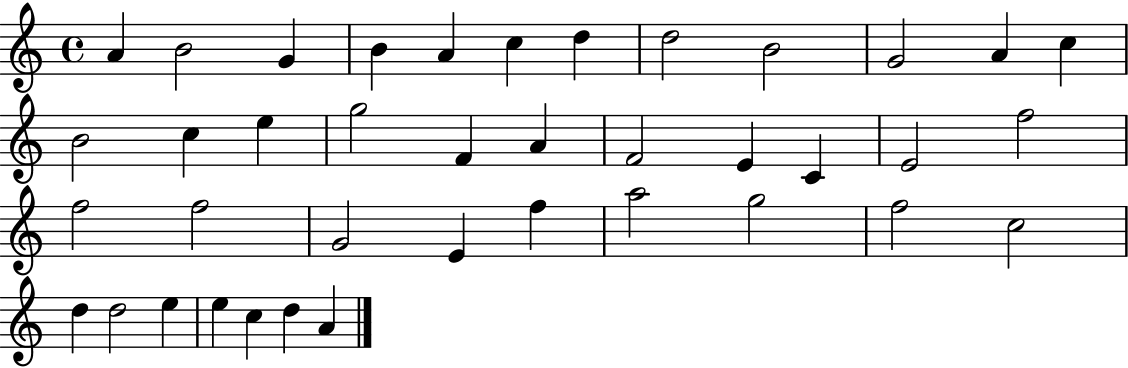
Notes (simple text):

A4/q B4/h G4/q B4/q A4/q C5/q D5/q D5/h B4/h G4/h A4/q C5/q B4/h C5/q E5/q G5/h F4/q A4/q F4/h E4/q C4/q E4/h F5/h F5/h F5/h G4/h E4/q F5/q A5/h G5/h F5/h C5/h D5/q D5/h E5/q E5/q C5/q D5/q A4/q